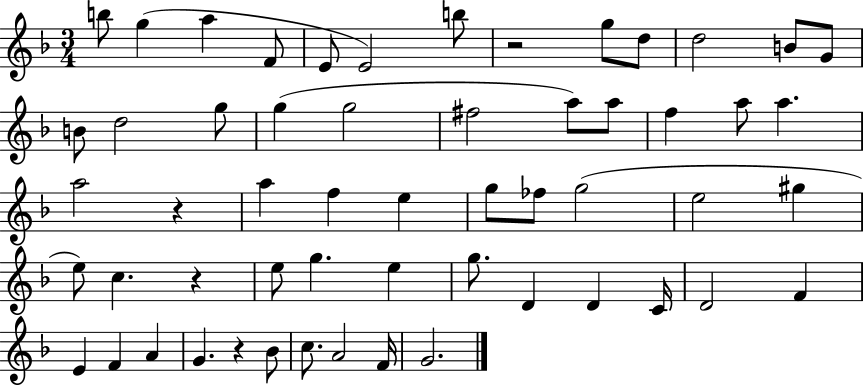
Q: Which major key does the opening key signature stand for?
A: F major